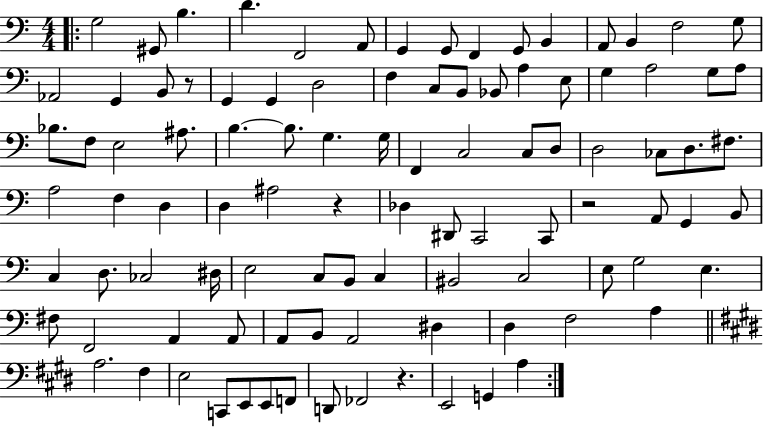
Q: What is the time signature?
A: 4/4